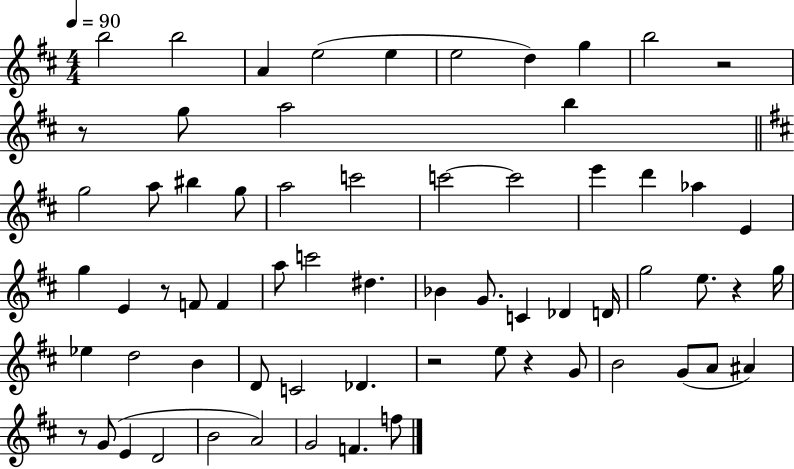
B5/h B5/h A4/q E5/h E5/q E5/h D5/q G5/q B5/h R/h R/e G5/e A5/h B5/q G5/h A5/e B#5/q G5/e A5/h C6/h C6/h C6/h E6/q D6/q Ab5/q E4/q G5/q E4/q R/e F4/e F4/q A5/e C6/h D#5/q. Bb4/q G4/e. C4/q Db4/q D4/s G5/h E5/e. R/q G5/s Eb5/q D5/h B4/q D4/e C4/h Db4/q. R/h E5/e R/q G4/e B4/h G4/e A4/e A#4/q R/e G4/e E4/q D4/h B4/h A4/h G4/h F4/q. F5/e